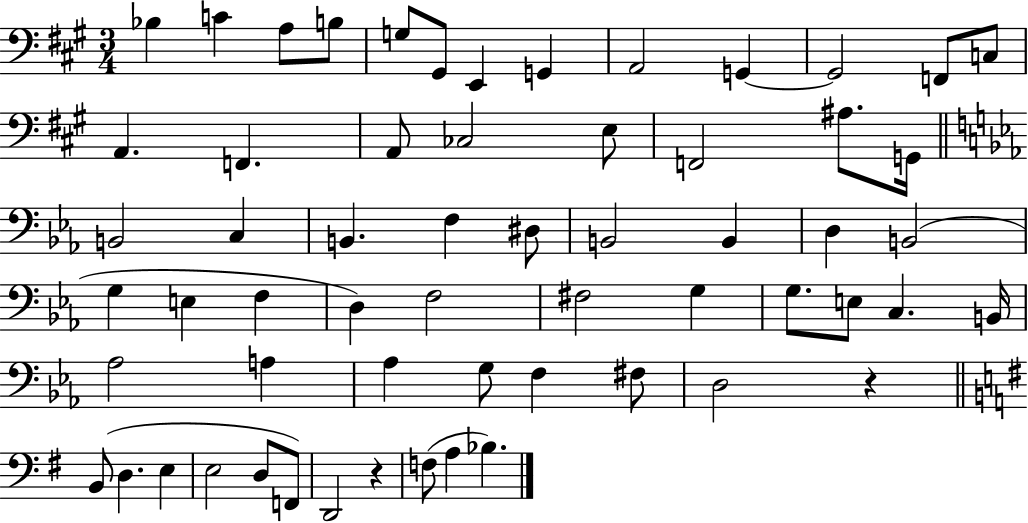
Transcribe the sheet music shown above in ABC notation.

X:1
T:
M:3/4
L:1/8
K:A clef=bass
_B,2 =C2 A, =B, | =G, ^G,, E,,2 =G,,2 | A,,4 =G,,2- | =G,,4 =F,, =C, |
A,,3 =F,,3 | A,, _C,4 E, | =F,,4 ^A,3/2 =G,,/2 ||
K:Cm clef=bass
=B,,4 C,2 | =B,,3 F,2 ^D, | =B,,4 =B,,2 | D,2 (=B,,4 |
G,2 =E,2 F,2 | D,2) F,4 | ^F,4 G,2 | G,3/2 =E, C,3 =B,,/2 |
A,4 =A,2 | A,2 G, F,2 ^F, | D,4 z2 ||
K:Em clef=bass
(B,, D,3 E,2 | E,4 D, =F,,) | D,,4 z2 | (=F, A,2 _B,3) |]